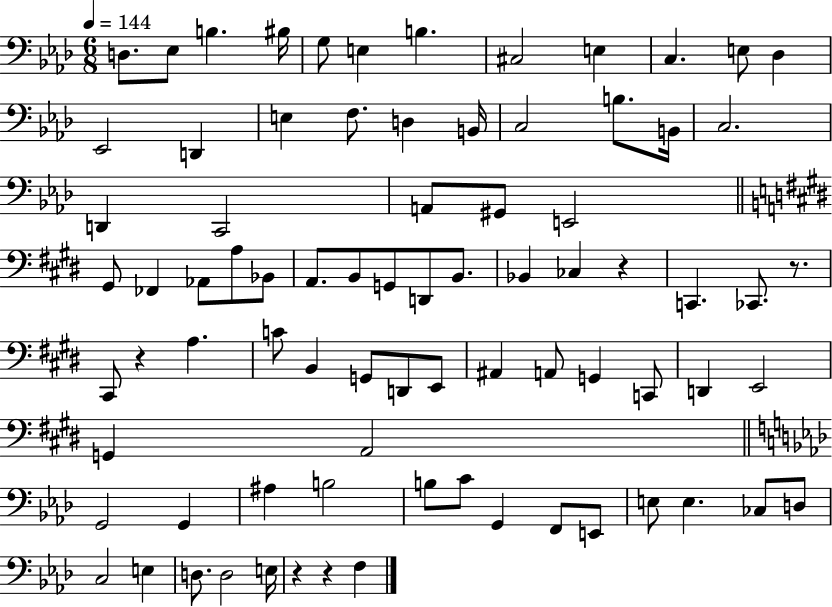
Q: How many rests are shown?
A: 5